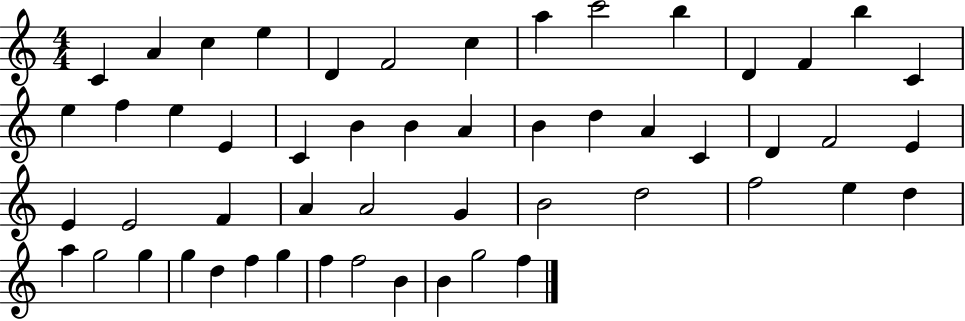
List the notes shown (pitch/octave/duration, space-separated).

C4/q A4/q C5/q E5/q D4/q F4/h C5/q A5/q C6/h B5/q D4/q F4/q B5/q C4/q E5/q F5/q E5/q E4/q C4/q B4/q B4/q A4/q B4/q D5/q A4/q C4/q D4/q F4/h E4/q E4/q E4/h F4/q A4/q A4/h G4/q B4/h D5/h F5/h E5/q D5/q A5/q G5/h G5/q G5/q D5/q F5/q G5/q F5/q F5/h B4/q B4/q G5/h F5/q